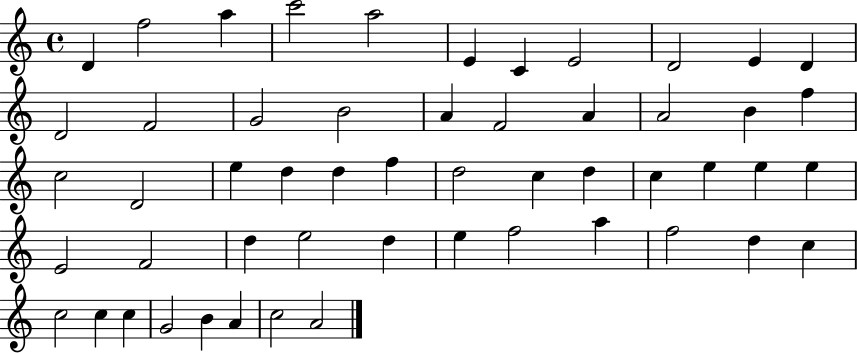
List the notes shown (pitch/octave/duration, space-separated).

D4/q F5/h A5/q C6/h A5/h E4/q C4/q E4/h D4/h E4/q D4/q D4/h F4/h G4/h B4/h A4/q F4/h A4/q A4/h B4/q F5/q C5/h D4/h E5/q D5/q D5/q F5/q D5/h C5/q D5/q C5/q E5/q E5/q E5/q E4/h F4/h D5/q E5/h D5/q E5/q F5/h A5/q F5/h D5/q C5/q C5/h C5/q C5/q G4/h B4/q A4/q C5/h A4/h